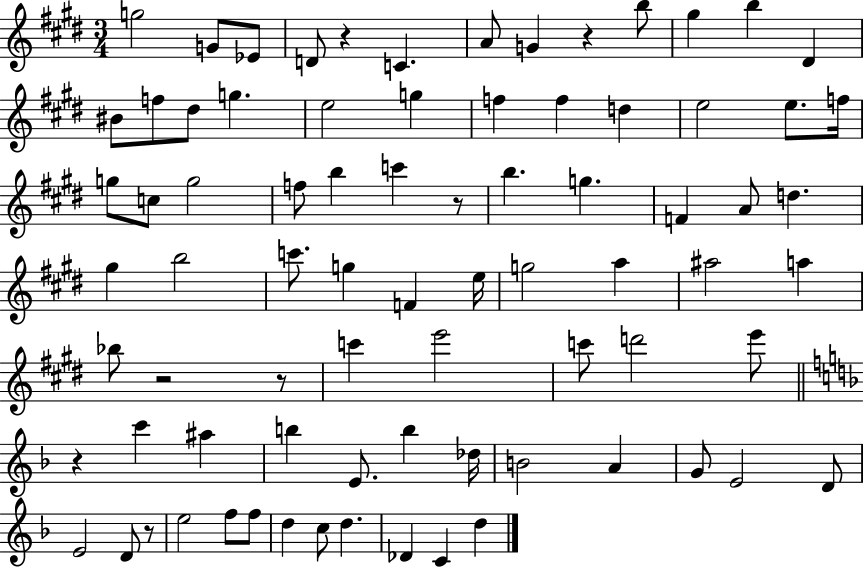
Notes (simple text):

G5/h G4/e Eb4/e D4/e R/q C4/q. A4/e G4/q R/q B5/e G#5/q B5/q D#4/q B#4/e F5/e D#5/e G5/q. E5/h G5/q F5/q F5/q D5/q E5/h E5/e. F5/s G5/e C5/e G5/h F5/e B5/q C6/q R/e B5/q. G5/q. F4/q A4/e D5/q. G#5/q B5/h C6/e. G5/q F4/q E5/s G5/h A5/q A#5/h A5/q Bb5/e R/h R/e C6/q E6/h C6/e D6/h E6/e R/q C6/q A#5/q B5/q E4/e. B5/q Db5/s B4/h A4/q G4/e E4/h D4/e E4/h D4/e R/e E5/h F5/e F5/e D5/q C5/e D5/q. Db4/q C4/q D5/q